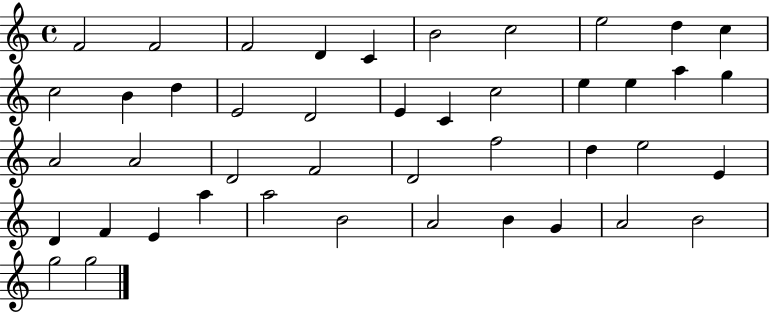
{
  \clef treble
  \time 4/4
  \defaultTimeSignature
  \key c \major
  f'2 f'2 | f'2 d'4 c'4 | b'2 c''2 | e''2 d''4 c''4 | \break c''2 b'4 d''4 | e'2 d'2 | e'4 c'4 c''2 | e''4 e''4 a''4 g''4 | \break a'2 a'2 | d'2 f'2 | d'2 f''2 | d''4 e''2 e'4 | \break d'4 f'4 e'4 a''4 | a''2 b'2 | a'2 b'4 g'4 | a'2 b'2 | \break g''2 g''2 | \bar "|."
}